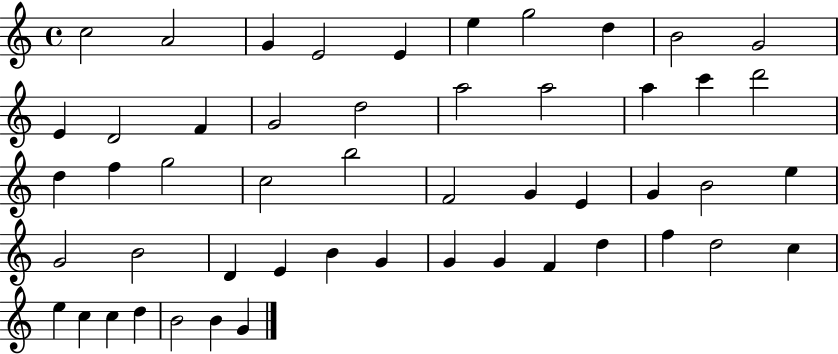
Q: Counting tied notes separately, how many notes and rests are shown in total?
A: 51